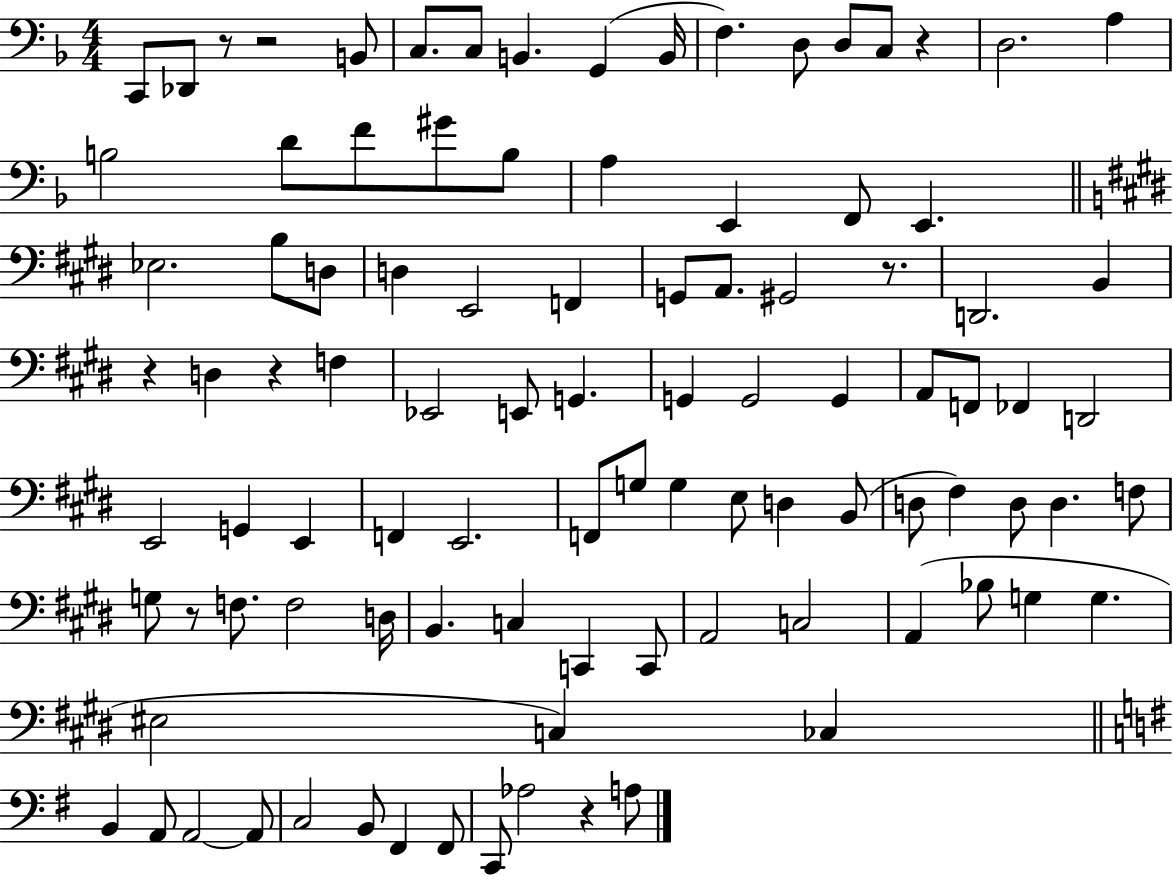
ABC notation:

X:1
T:
M:4/4
L:1/8
K:F clef=bass
C,, _D,, z z4 =B,, | C,3/2 C, =B,,3 (G,,2 =B,,/2 | F,3) D, D, C, z2 | D,6 A,2 |
=B,4 D F ^G =B, | A,2 E,,2 F,, E,,3 ||
K:E clef=bass
_E,6 B, =D, | =D,2 E,,4 =F,,2 | =G,, A,,3/2 ^G,,4 z3/2 | =D,,6 B,,2 |
z2 =D,2 z2 =F,2 | _E,,4 =E,, =G,,3 | =G,,2 =G,,4 =G,,2 | A,, =F,, _F,,2 =D,,4 |
E,,4 =G,,2 E,,2 | =F,,2 E,,6 | =F,, =G, =G,2 E, =D,2 (B,, | =D, F,2) =D, =D,3 =F, |
=G, z =F,3/2 =F,4 =D,/2 | B,,3 =C,2 =C,,2 =C,, | A,,4 =C,4 | (A,,2 _B, =G,2 =G,3 |
^E,4 =C,2) _C,2 ||
K:Em clef=bass
B,,2 A,, A,,4- A,, | C,4 B,, F,,2 F,, | C,, _A,4 z2 =A, |]